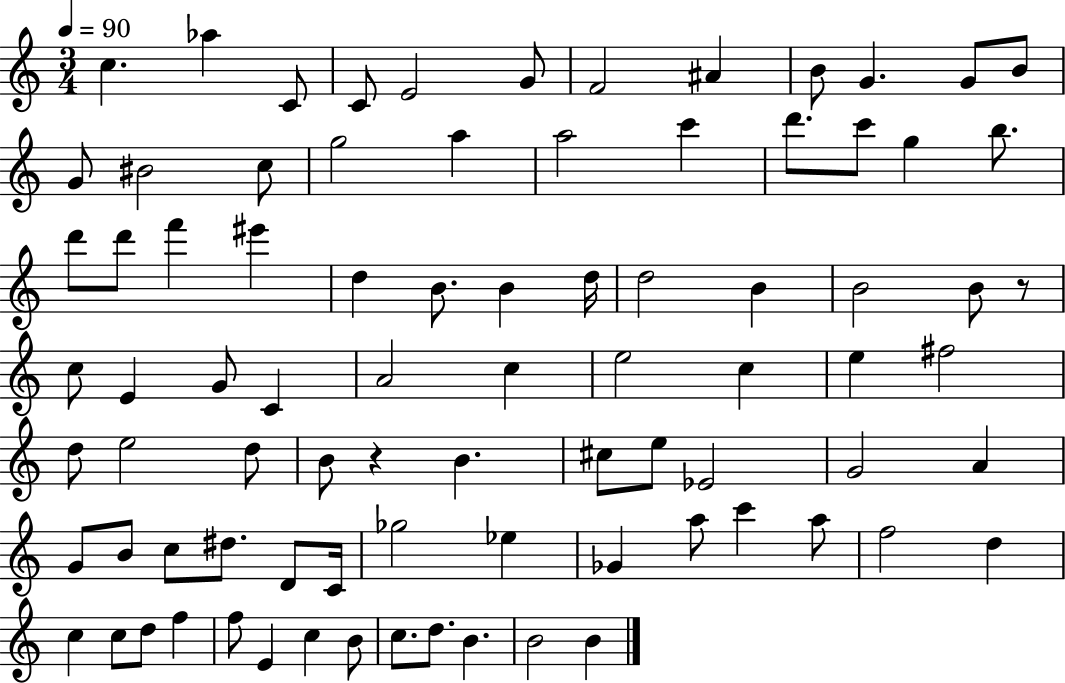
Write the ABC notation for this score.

X:1
T:
M:3/4
L:1/8
Q:1/4=90
K:C
c3 _a2 C | C E4 G | F4 ^A2 | B G3 G B |
G ^B4 c | g4 a2 | a4 c'2 | d'3/2 c' g2 b3/2 |
d' d' f'2 ^e'2 | d2 B3/2 B2 d/2 | d4 B2 | B4 B z |
c E2 G C2 | A4 c2 | e4 c2 | e2 ^f4 |
d e4 d | B z2 B3 | ^c e _E4 | G4 A2 |
G B c ^d3/2 =D C/2 | _g4 _e2 | _G2 a c'2 a | f4 d2 |
c2 c d f2 | f E2 c2 B | c3/2 d3/2 B3 | B4 B2 |]